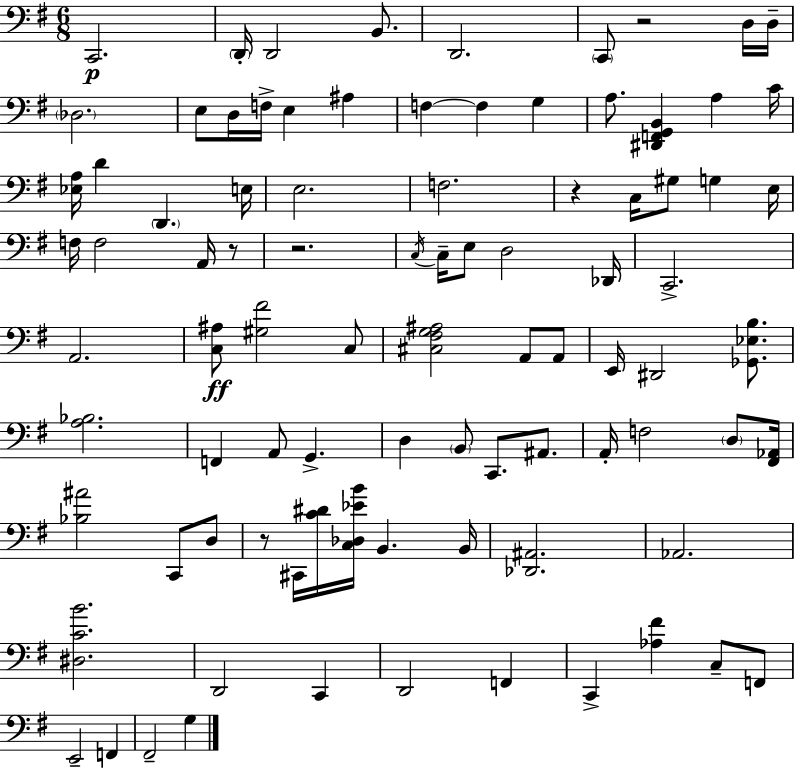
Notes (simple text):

C2/h. D2/s D2/h B2/e. D2/h. C2/e R/h D3/s D3/s Db3/h. E3/e D3/s F3/s E3/q A#3/q F3/q F3/q G3/q A3/e. [D#2,F2,G2,B2]/q A3/q C4/s [Eb3,A3]/s D4/q D2/q. E3/s E3/h. F3/h. R/q C3/s G#3/e G3/q E3/s F3/s F3/h A2/s R/e R/h. {C3/s} C3/s E3/e D3/h Db2/s C2/h. A2/h. [C3,A#3]/e [G#3,F#4]/h C3/e [C#3,F#3,G3,A#3]/h A2/e A2/e E2/s D#2/h [Gb2,Eb3,B3]/e. [A3,Bb3]/h. F2/q A2/e G2/q. D3/q B2/e C2/e. A#2/e. A2/s F3/h D3/e [F#2,Ab2]/s [Bb3,A#4]/h C2/e D3/e R/e C#2/s [C4,D#4]/s [C3,Db3,Eb4,B4]/s B2/q. B2/s [Db2,A#2]/h. Ab2/h. [D#3,C4,B4]/h. D2/h C2/q D2/h F2/q C2/q [Ab3,F#4]/q C3/e F2/e E2/h F2/q F#2/h G3/q